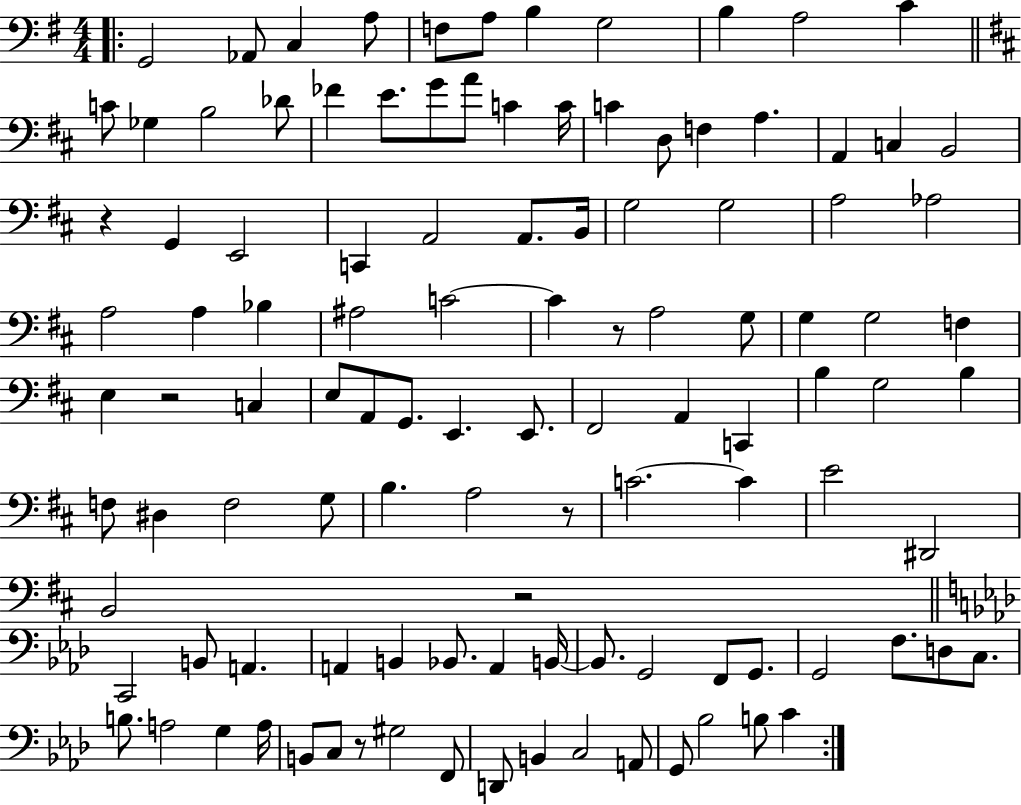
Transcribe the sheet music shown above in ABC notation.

X:1
T:
M:4/4
L:1/8
K:G clef=bass
|: G,,4 _A,, C,2 =A, | =F, A, B,2 G,4 | B,2 A,4 C2 ||
K:D clef=bass
=C _G,2 B,4 _D | _F2 E3/2 G A =C2 =C/2 | =C2 D, =F,2 A,3 | A,,2 =C,2 B,,4 |
z2 G,,2 E,,4 | =C,,2 A,,4 A,,3/2 B,,/2 | G,4 G,4 | A,4 _A,4 |
A,4 A,2 _B,2 | ^A,4 =C4- | =C2 z A,4 G, | G,2 G,4 =F,2 |
E,2 z4 =C,2 | E, A,, G,,3/2 E,,3 E,,3/2 | F,,4 A,,2 =C,,2 | B,2 G,4 B,2 |
=F, ^D,2 =F,4 G, | B,3 A,4 z | =C6- =C2 | E4 ^D,,4 |
B,,4 z4 ||
K:Fm clef=bass
C,,4 =B,, =A,,3 | =A,,2 =B,,2 _B,,3/2 =A,,2 =B,,/2- | =B,,3/2 G,,4 F,, G,,3/2 | G,,4 F,3/2 =D, C,3/2 |
=B,3/2 =A,4 G,2 =A,/2 | =B,, C, z ^G,4 F,, | =D,, =B,,2 C,4 =A,, | G,, B,4 =B, C2 :|